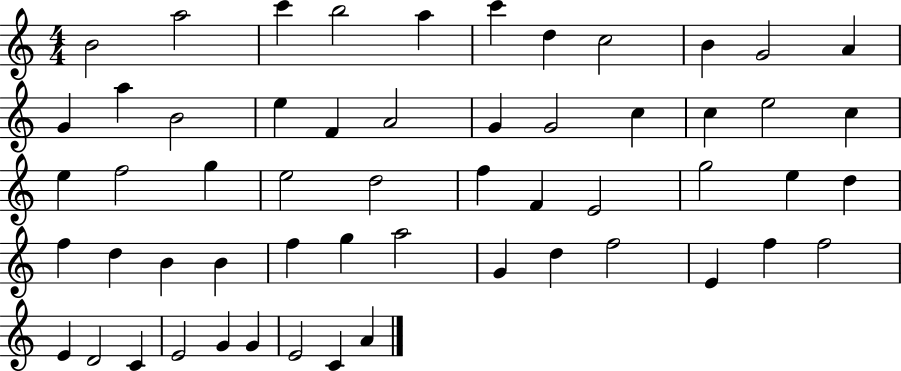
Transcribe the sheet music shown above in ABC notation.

X:1
T:
M:4/4
L:1/8
K:C
B4 a4 | c'2 b4 a2 | c'2 d2 c4 | B2 G4 A2 |
G2 a2 B4 | e2 F2 A4 | G2 G4 c2 | c2 e4 c2 |
e2 f4 g2 | e4 d4 | f2 F2 E4 | g4 e2 d2 |
f2 d2 B2 B2 | f2 g2 a4 | G2 d2 f4 | E2 f2 f4 |
E2 D4 C2 | E4 G2 G2 | E4 C2 A2 |]